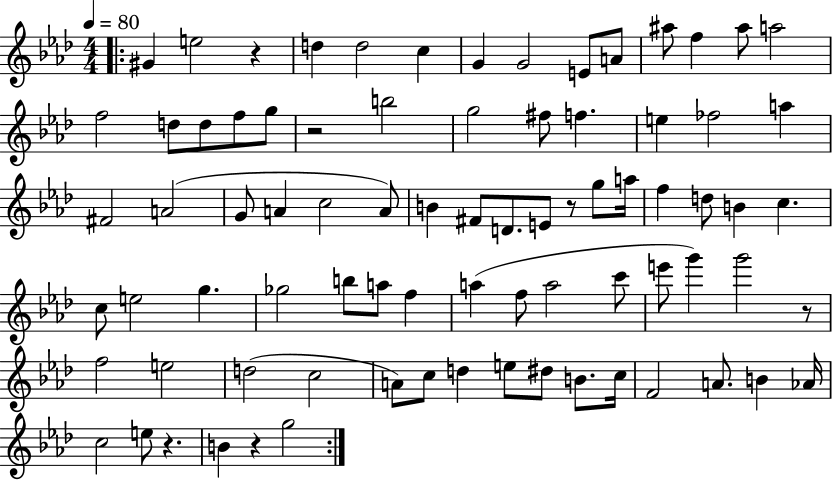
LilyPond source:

{
  \clef treble
  \numericTimeSignature
  \time 4/4
  \key aes \major
  \tempo 4 = 80
  \repeat volta 2 { \bar ".|:" gis'4 e''2 r4 | d''4 d''2 c''4 | g'4 g'2 e'8 a'8 | ais''8 f''4 ais''8 a''2 | \break f''2 d''8 d''8 f''8 g''8 | r2 b''2 | g''2 fis''8 f''4. | e''4 fes''2 a''4 | \break fis'2 a'2( | g'8 a'4 c''2 a'8) | b'4 fis'8 d'8. e'8 r8 g''8 a''16 | f''4 d''8 b'4 c''4. | \break c''8 e''2 g''4. | ges''2 b''8 a''8 f''4 | a''4( f''8 a''2 c'''8 | e'''8 g'''4) g'''2 r8 | \break f''2 e''2 | d''2( c''2 | a'8) c''8 d''4 e''8 dis''8 b'8. c''16 | f'2 a'8. b'4 aes'16 | \break c''2 e''8 r4. | b'4 r4 g''2 | }
}